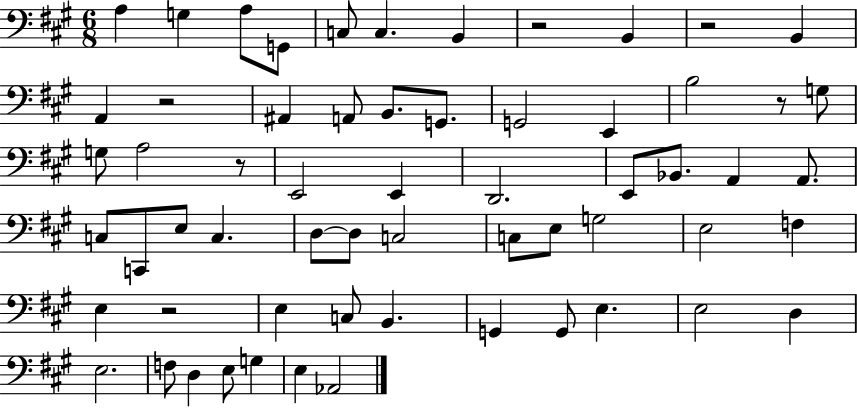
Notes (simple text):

A3/q G3/q A3/e G2/e C3/e C3/q. B2/q R/h B2/q R/h B2/q A2/q R/h A#2/q A2/e B2/e. G2/e. G2/h E2/q B3/h R/e G3/e G3/e A3/h R/e E2/h E2/q D2/h. E2/e Bb2/e. A2/q A2/e. C3/e C2/e E3/e C3/q. D3/e D3/e C3/h C3/e E3/e G3/h E3/h F3/q E3/q R/h E3/q C3/e B2/q. G2/q G2/e E3/q. E3/h D3/q E3/h. F3/e D3/q E3/e G3/q E3/q Ab2/h